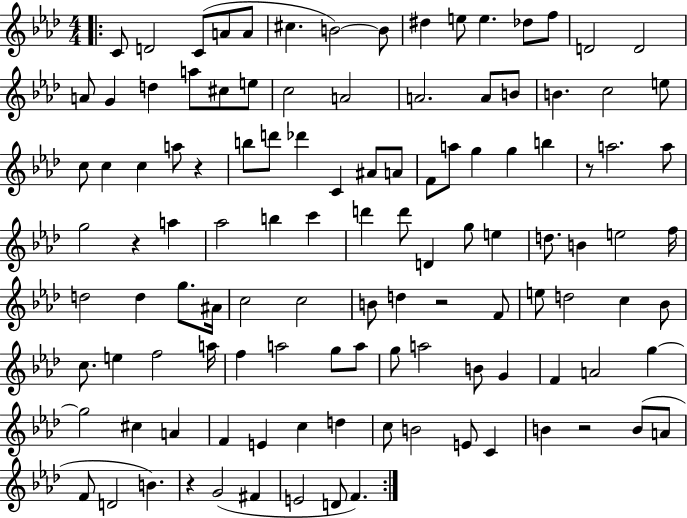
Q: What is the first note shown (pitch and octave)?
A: C4